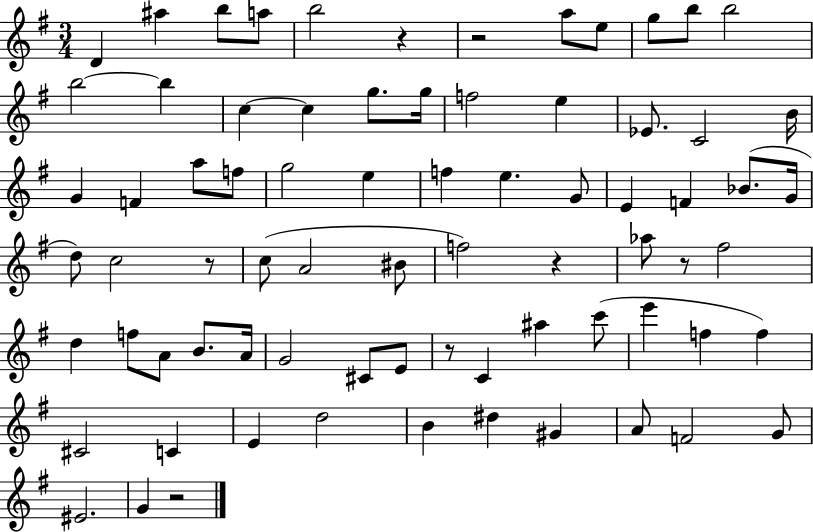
D4/q A#5/q B5/e A5/e B5/h R/q R/h A5/e E5/e G5/e B5/e B5/h B5/h B5/q C5/q C5/q G5/e. G5/s F5/h E5/q Eb4/e. C4/h B4/s G4/q F4/q A5/e F5/e G5/h E5/q F5/q E5/q. G4/e E4/q F4/q Bb4/e. G4/s D5/e C5/h R/e C5/e A4/h B#4/e F5/h R/q Ab5/e R/e F#5/h D5/q F5/e A4/e B4/e. A4/s G4/h C#4/e E4/e R/e C4/q A#5/q C6/e E6/q F5/q F5/q C#4/h C4/q E4/q D5/h B4/q D#5/q G#4/q A4/e F4/h G4/e E#4/h. G4/q R/h